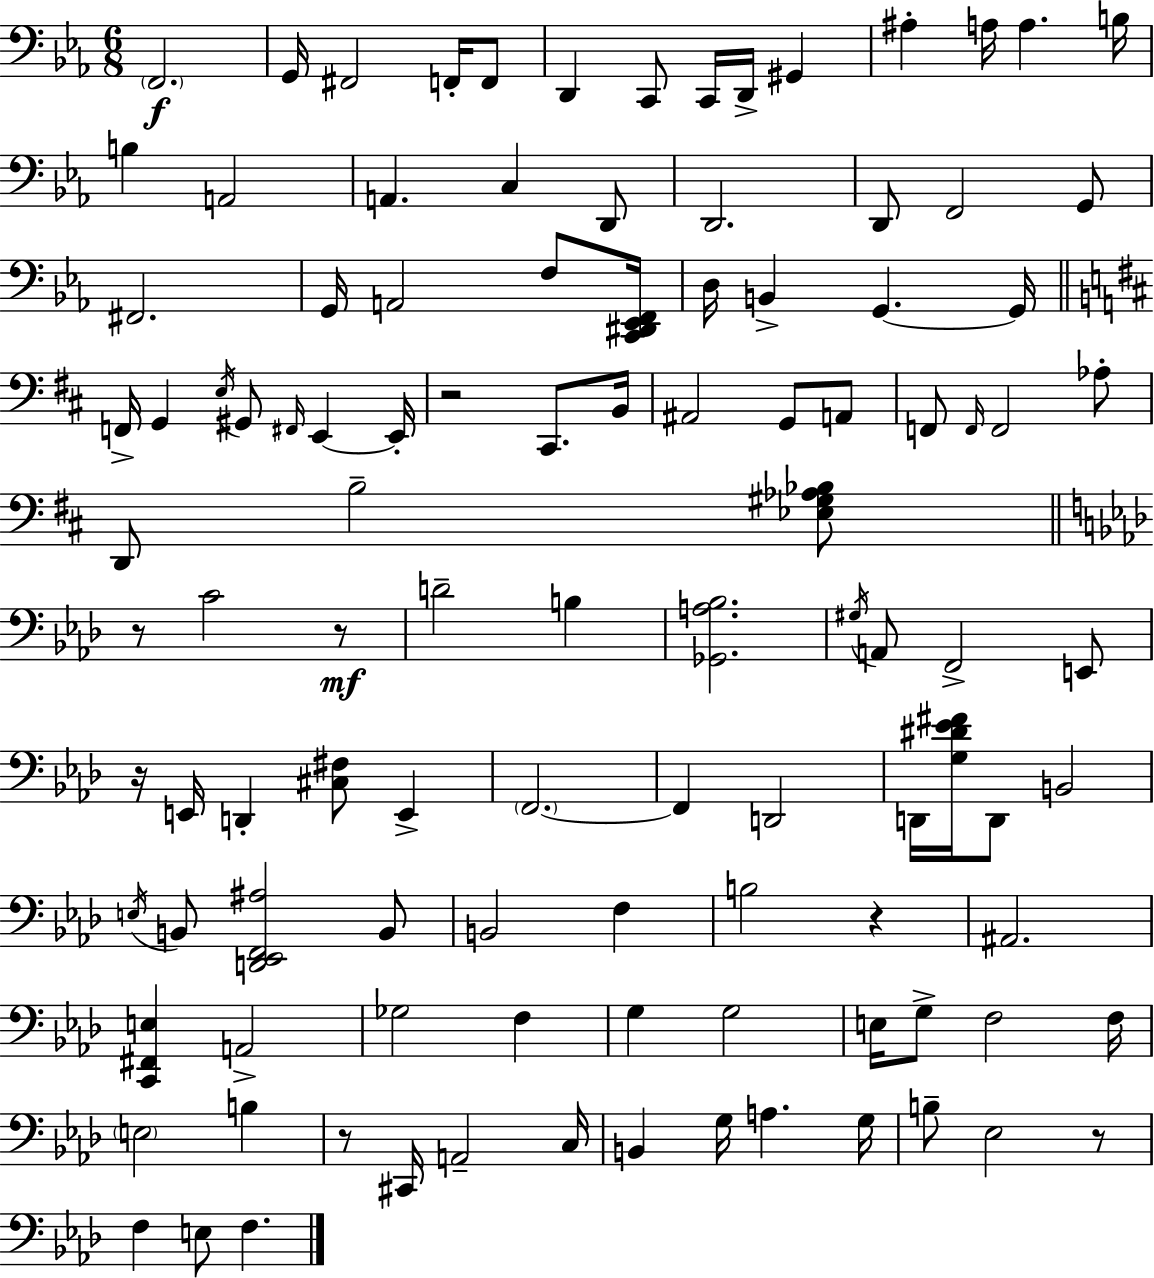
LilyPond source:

{
  \clef bass
  \numericTimeSignature
  \time 6/8
  \key ees \major
  \parenthesize f,2.\f | g,16 fis,2 f,16-. f,8 | d,4 c,8 c,16 d,16-> gis,4 | ais4-. a16 a4. b16 | \break b4 a,2 | a,4. c4 d,8 | d,2. | d,8 f,2 g,8 | \break fis,2. | g,16 a,2 f8 <c, dis, ees, f,>16 | d16 b,4-> g,4.~ g,16 | \bar "||" \break \key b \minor f,16-> g,4 \acciaccatura { e16 } gis,8 \grace { fis,16 } e,4~ e,16-. | r2 cis,8. b,16 | ais,2 g,8 a,8 | f,8 \grace { f,16 } f,2 aes8-. | \break d,8 b2-- <ees gis aes bes>8 | \bar "||" \break \key f \minor r8 c'2 r8\mf | d'2-- b4 | <ges, a bes>2. | \acciaccatura { gis16 } a,8 f,2-> e,8 | \break r16 e,16 d,4-. <cis fis>8 e,4-> | \parenthesize f,2.~ | f,4 d,2 | d,16 <g dis' ees' fis'>16 d,8 b,2 | \break \acciaccatura { e16 } b,8 <d, ees, f, ais>2 b,8 | b,2 f4 | b2 r4 | ais,2. | \break <c, fis, e>4 a,2-> | ges2 f4 | g4 g2 | e16 g8-> f2 f16 | \break \parenthesize e2 b4 | r8 cis,16 a,2-- c16 | b,4 g16 a4. g16 | b8-- ees2 r8 | \break f4 e8 f4. | \bar "|."
}